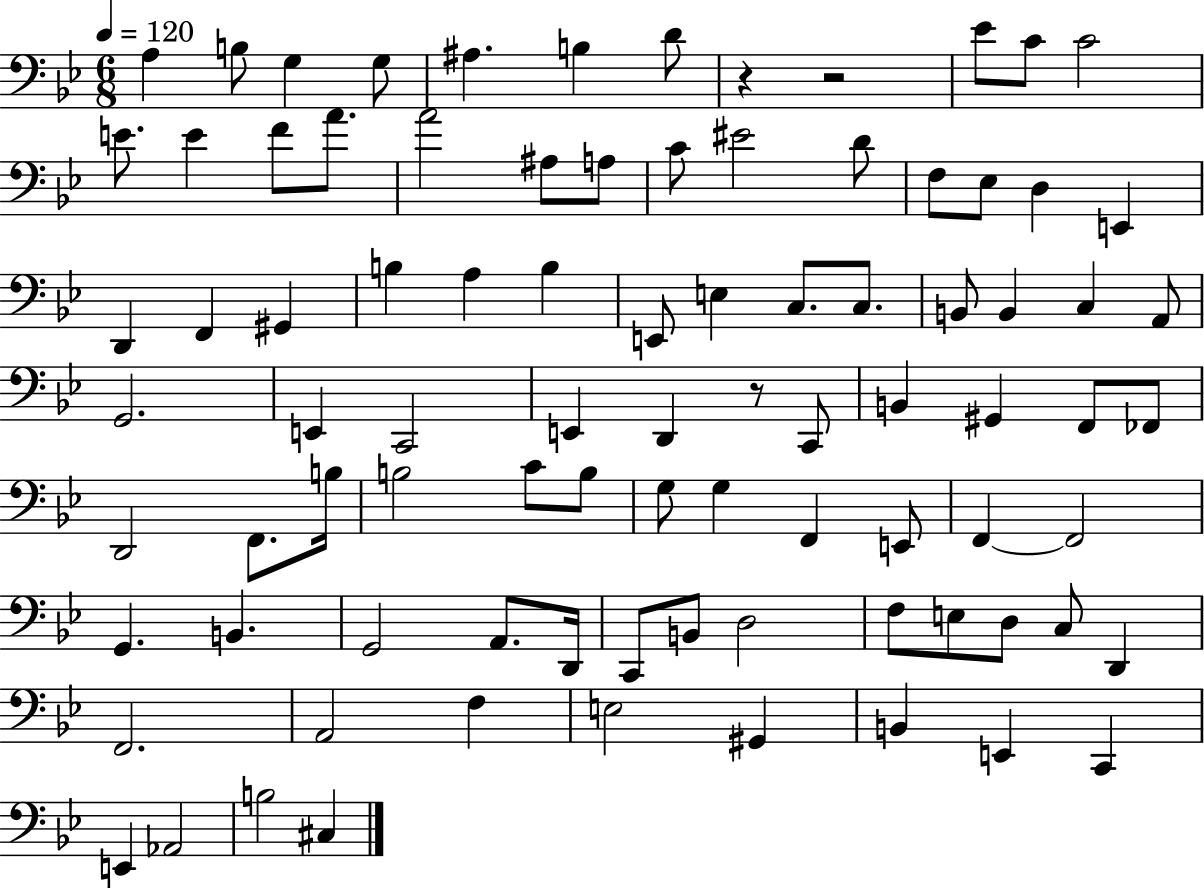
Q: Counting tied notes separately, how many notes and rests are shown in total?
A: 88